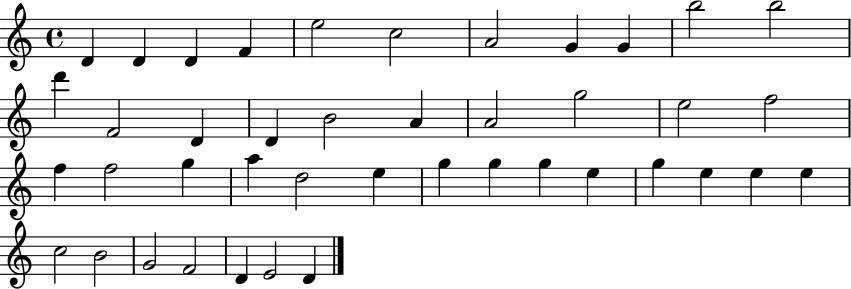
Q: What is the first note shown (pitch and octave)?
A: D4